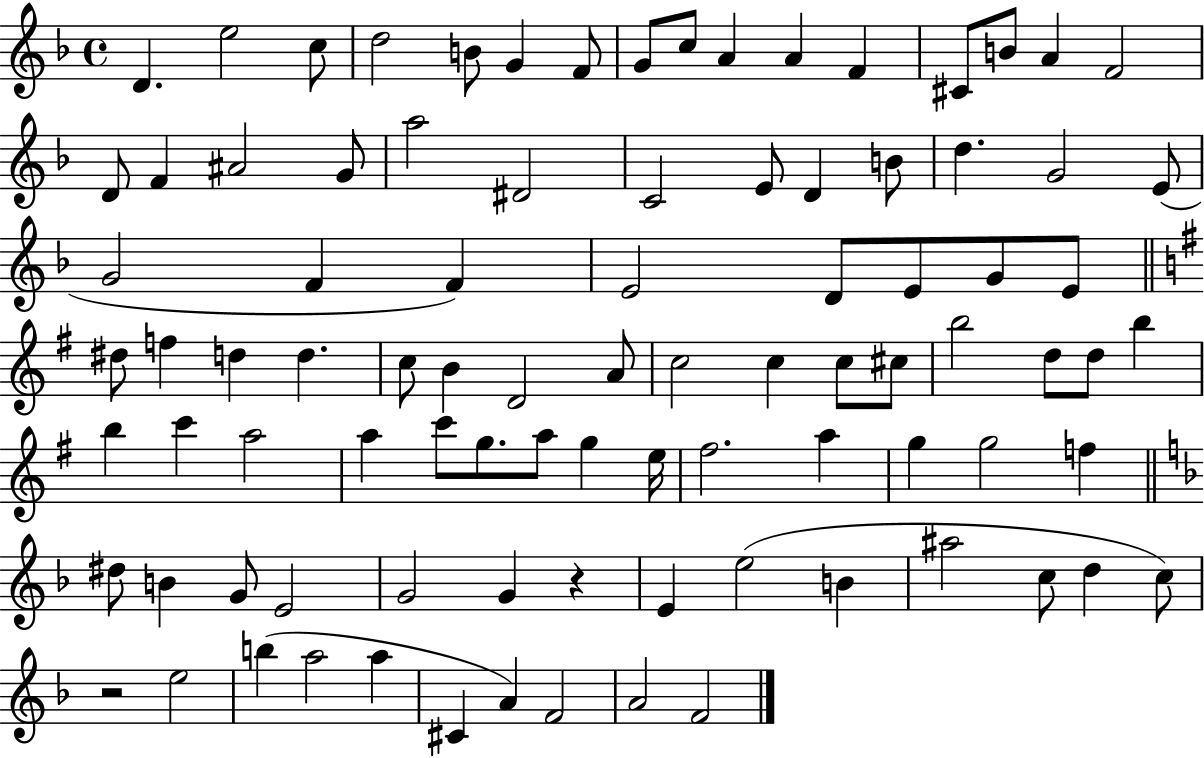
D4/q. E5/h C5/e D5/h B4/e G4/q F4/e G4/e C5/e A4/q A4/q F4/q C#4/e B4/e A4/q F4/h D4/e F4/q A#4/h G4/e A5/h D#4/h C4/h E4/e D4/q B4/e D5/q. G4/h E4/e G4/h F4/q F4/q E4/h D4/e E4/e G4/e E4/e D#5/e F5/q D5/q D5/q. C5/e B4/q D4/h A4/e C5/h C5/q C5/e C#5/e B5/h D5/e D5/e B5/q B5/q C6/q A5/h A5/q C6/e G5/e. A5/e G5/q E5/s F#5/h. A5/q G5/q G5/h F5/q D#5/e B4/q G4/e E4/h G4/h G4/q R/q E4/q E5/h B4/q A#5/h C5/e D5/q C5/e R/h E5/h B5/q A5/h A5/q C#4/q A4/q F4/h A4/h F4/h